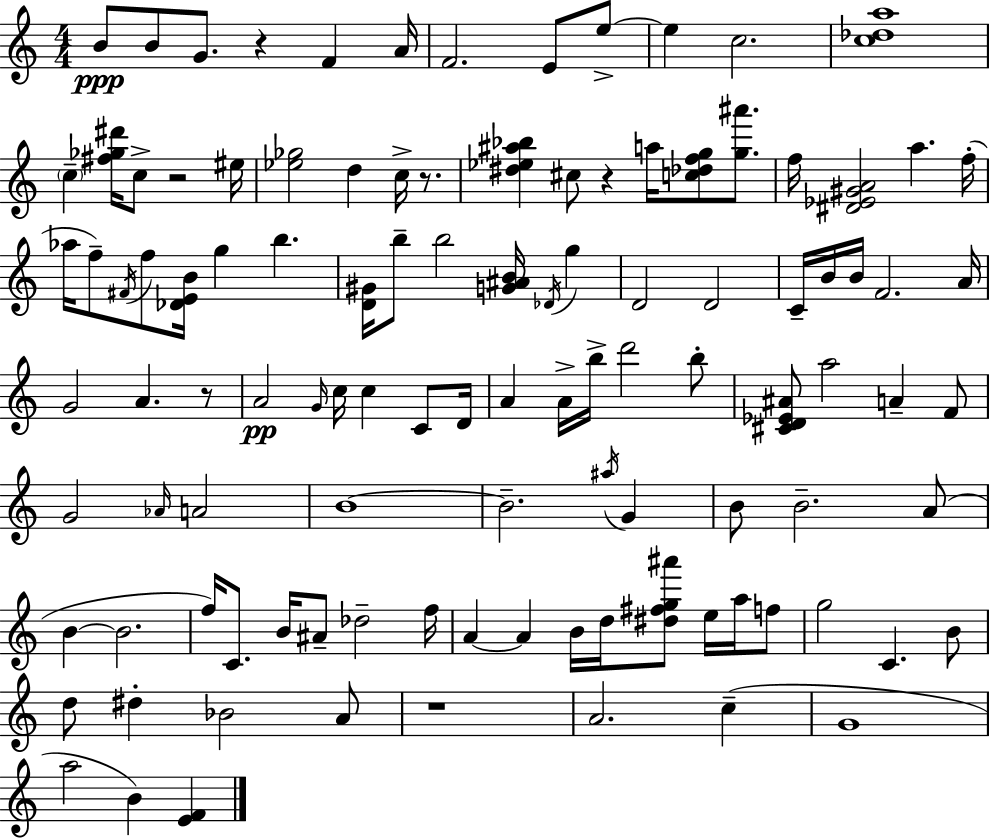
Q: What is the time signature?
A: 4/4